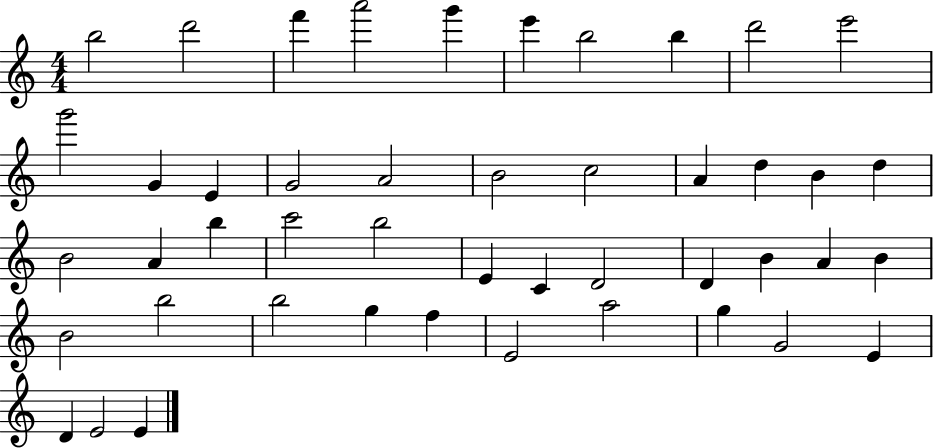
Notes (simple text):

B5/h D6/h F6/q A6/h G6/q E6/q B5/h B5/q D6/h E6/h G6/h G4/q E4/q G4/h A4/h B4/h C5/h A4/q D5/q B4/q D5/q B4/h A4/q B5/q C6/h B5/h E4/q C4/q D4/h D4/q B4/q A4/q B4/q B4/h B5/h B5/h G5/q F5/q E4/h A5/h G5/q G4/h E4/q D4/q E4/h E4/q